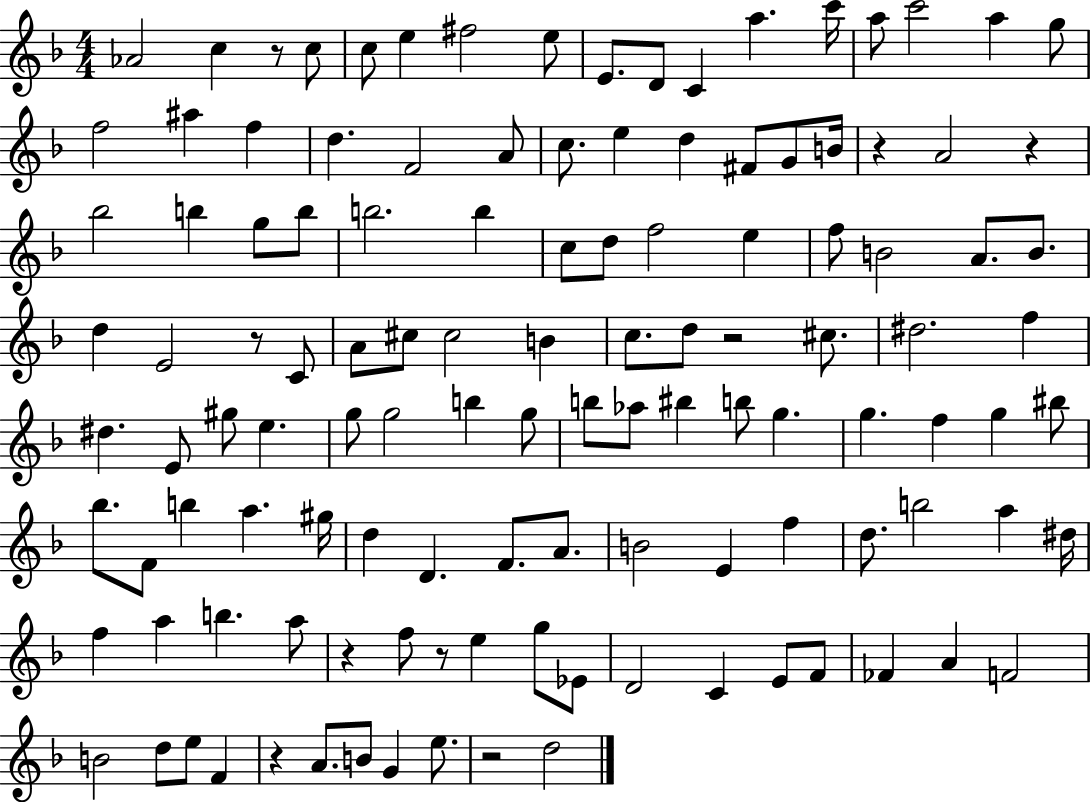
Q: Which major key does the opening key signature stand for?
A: F major